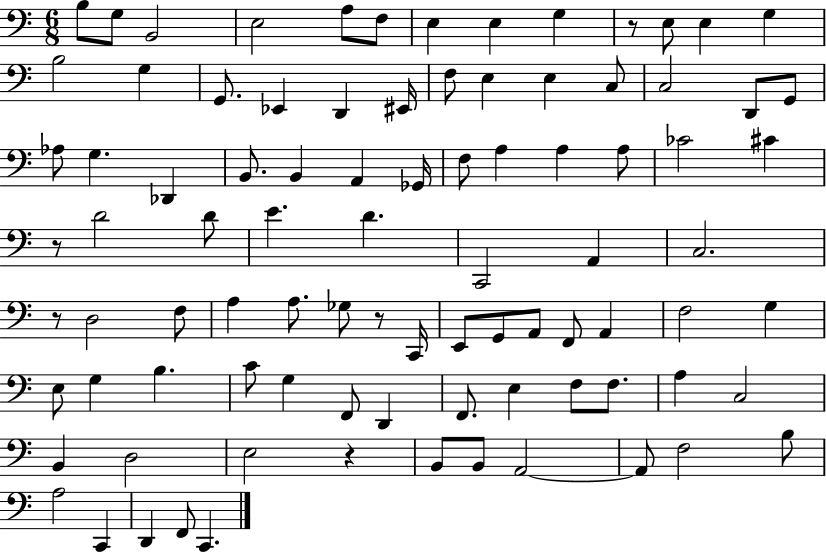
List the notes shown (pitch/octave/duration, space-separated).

B3/e G3/e B2/h E3/h A3/e F3/e E3/q E3/q G3/q R/e E3/e E3/q G3/q B3/h G3/q G2/e. Eb2/q D2/q E#2/s F3/e E3/q E3/q C3/e C3/h D2/e G2/e Ab3/e G3/q. Db2/q B2/e. B2/q A2/q Gb2/s F3/e A3/q A3/q A3/e Cb4/h C#4/q R/e D4/h D4/e E4/q. D4/q. C2/h A2/q C3/h. R/e D3/h F3/e A3/q A3/e. Gb3/e R/e C2/s E2/e G2/e A2/e F2/e A2/q F3/h G3/q E3/e G3/q B3/q. C4/e G3/q F2/e D2/q F2/e. E3/q F3/e F3/e. A3/q C3/h B2/q D3/h E3/h R/q B2/e B2/e A2/h A2/e F3/h B3/e A3/h C2/q D2/q F2/e C2/q.